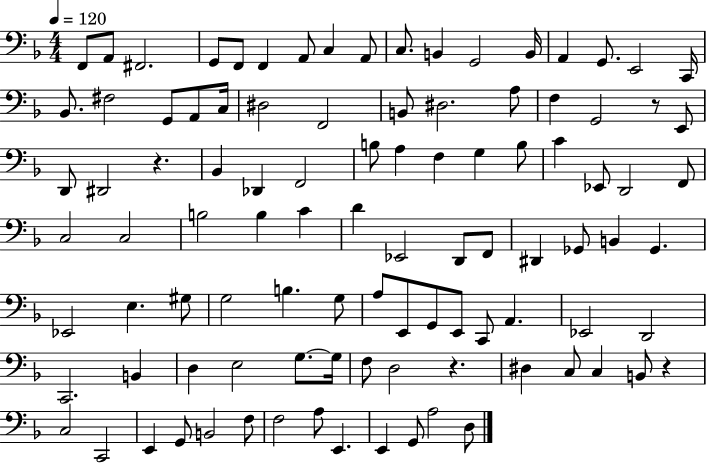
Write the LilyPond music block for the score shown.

{
  \clef bass
  \numericTimeSignature
  \time 4/4
  \key f \major
  \tempo 4 = 120
  f,8 a,8 fis,2. | g,8 f,8 f,4 a,8 c4 a,8 | c8. b,4 g,2 b,16 | a,4 g,8. e,2 c,16 | \break bes,8. fis2 g,8 a,8 c16 | dis2 f,2 | b,8 dis2. a8 | f4 g,2 r8 e,8 | \break d,8 dis,2 r4. | bes,4 des,4 f,2 | b8 a4 f4 g4 b8 | c'4 ees,8 d,2 f,8 | \break c2 c2 | b2 b4 c'4 | d'4 ees,2 d,8 f,8 | dis,4 ges,8 b,4 ges,4. | \break ees,2 e4. gis8 | g2 b4. g8 | a8 e,8 g,8 e,8 c,8 a,4. | ees,2 d,2 | \break c,2. b,4 | d4 e2 g8.~ g16 | f8 d2 r4. | dis4 c8 c4 b,8 r4 | \break c2 c,2 | e,4 g,8 b,2 f8 | f2 a8 e,4. | e,4 g,8 a2 d8 | \break \bar "|."
}